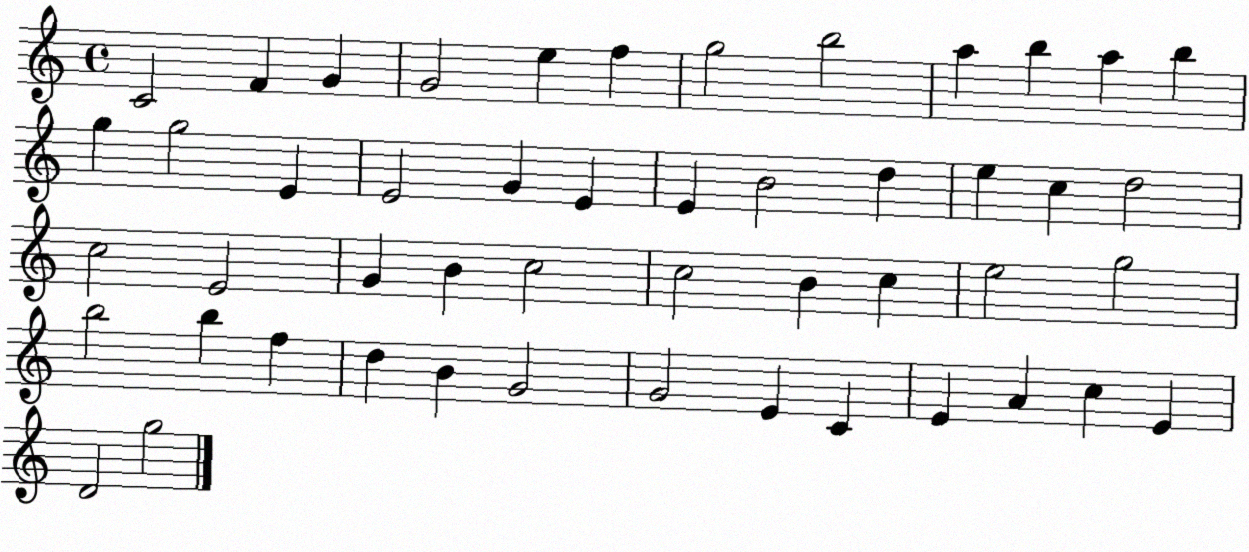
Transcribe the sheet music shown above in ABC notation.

X:1
T:
M:C
L:1/8
K:C
C4 F2 G2 | G4 e2 f2 | g4 b4 | a2 b2 a2 b2 |
g2 g4 E2 | E4 G2 E2 | E2 B4 d2 | e2 c2 d4 |
c4 E4 | G2 B2 c4 | c4 B2 c2 | e4 g4 |
b4 b2 f2 | d2 B2 G4 | G4 E2 C2 | E2 A2 c2 E2 |
D4 g4 |]